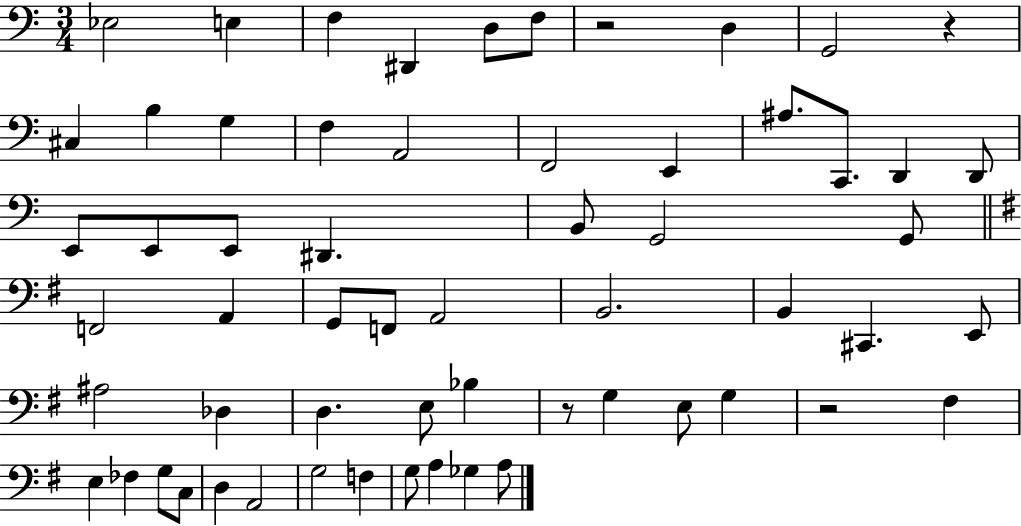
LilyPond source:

{
  \clef bass
  \numericTimeSignature
  \time 3/4
  \key c \major
  ees2 e4 | f4 dis,4 d8 f8 | r2 d4 | g,2 r4 | \break cis4 b4 g4 | f4 a,2 | f,2 e,4 | ais8. c,8. d,4 d,8 | \break e,8 e,8 e,8 dis,4. | b,8 g,2 g,8 | \bar "||" \break \key g \major f,2 a,4 | g,8 f,8 a,2 | b,2. | b,4 cis,4. e,8 | \break ais2 des4 | d4. e8 bes4 | r8 g4 e8 g4 | r2 fis4 | \break e4 fes4 g8 c8 | d4 a,2 | g2 f4 | g8 a4 ges4 a8 | \break \bar "|."
}